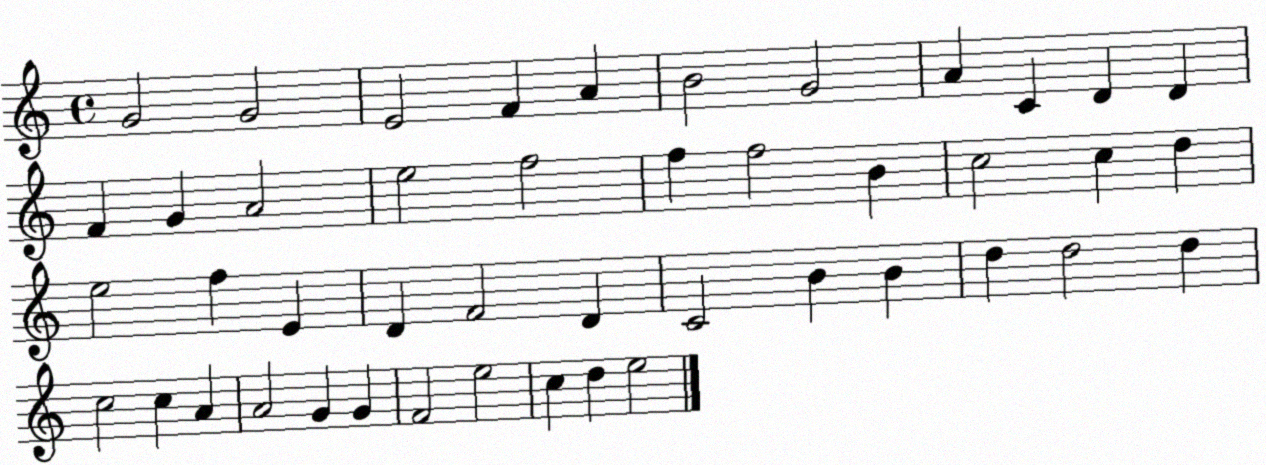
X:1
T:
M:C
L:1/8
K:C
G4 G4 | E4 F2 A2 | B4 G4 | A2 C2 D2 D2 |
F2 G2 A4 | e4 f4 | f2 f4 B2 | c4 c2 d2 |
e4 f2 E2 | D2 F4 D2 | C4 B2 B2 | d2 d4 d2 |
c4 c2 A2 | A4 G2 G2 | F4 e4 | c2 d2 e4 |]